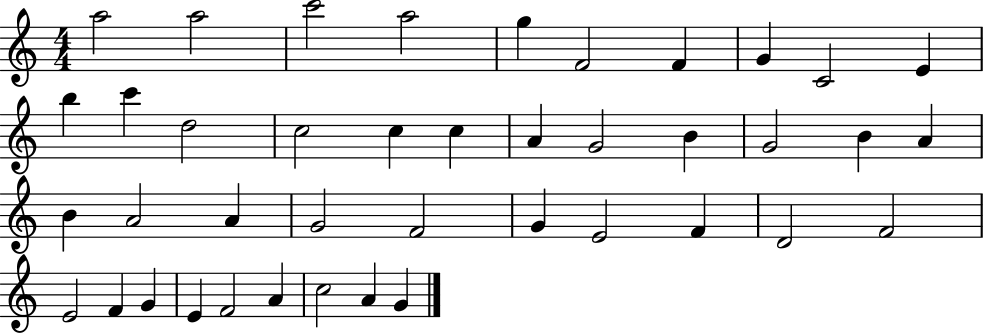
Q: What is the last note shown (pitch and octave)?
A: G4